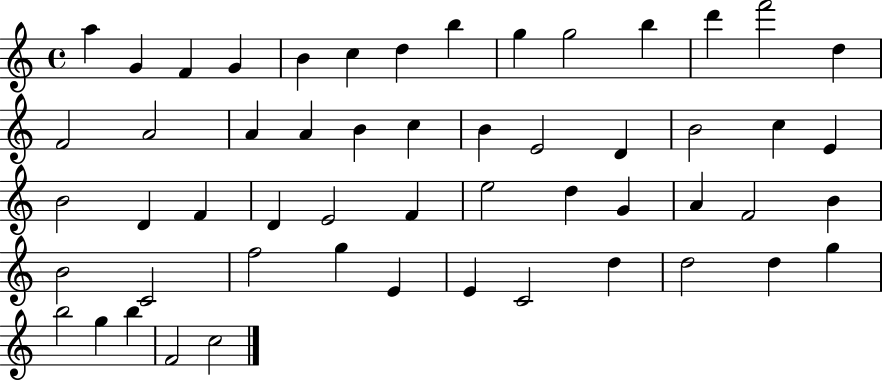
A5/q G4/q F4/q G4/q B4/q C5/q D5/q B5/q G5/q G5/h B5/q D6/q F6/h D5/q F4/h A4/h A4/q A4/q B4/q C5/q B4/q E4/h D4/q B4/h C5/q E4/q B4/h D4/q F4/q D4/q E4/h F4/q E5/h D5/q G4/q A4/q F4/h B4/q B4/h C4/h F5/h G5/q E4/q E4/q C4/h D5/q D5/h D5/q G5/q B5/h G5/q B5/q F4/h C5/h